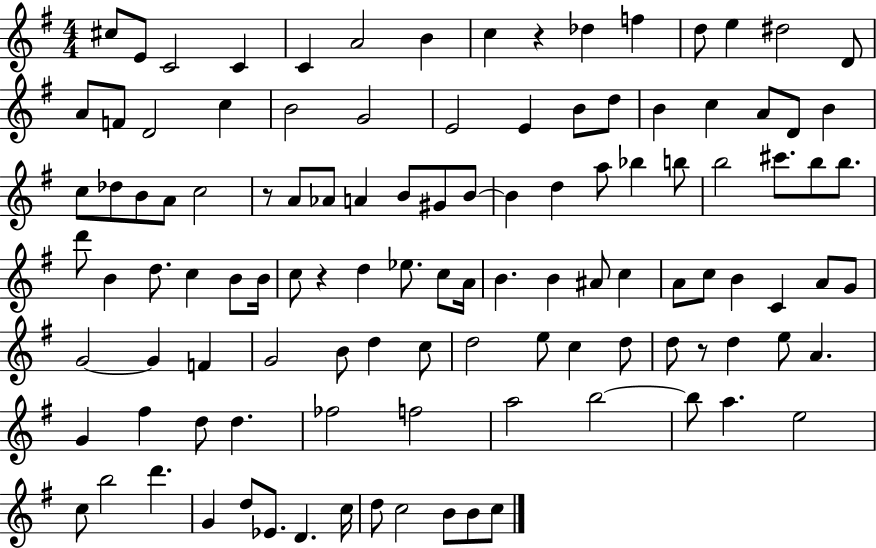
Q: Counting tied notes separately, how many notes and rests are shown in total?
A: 113